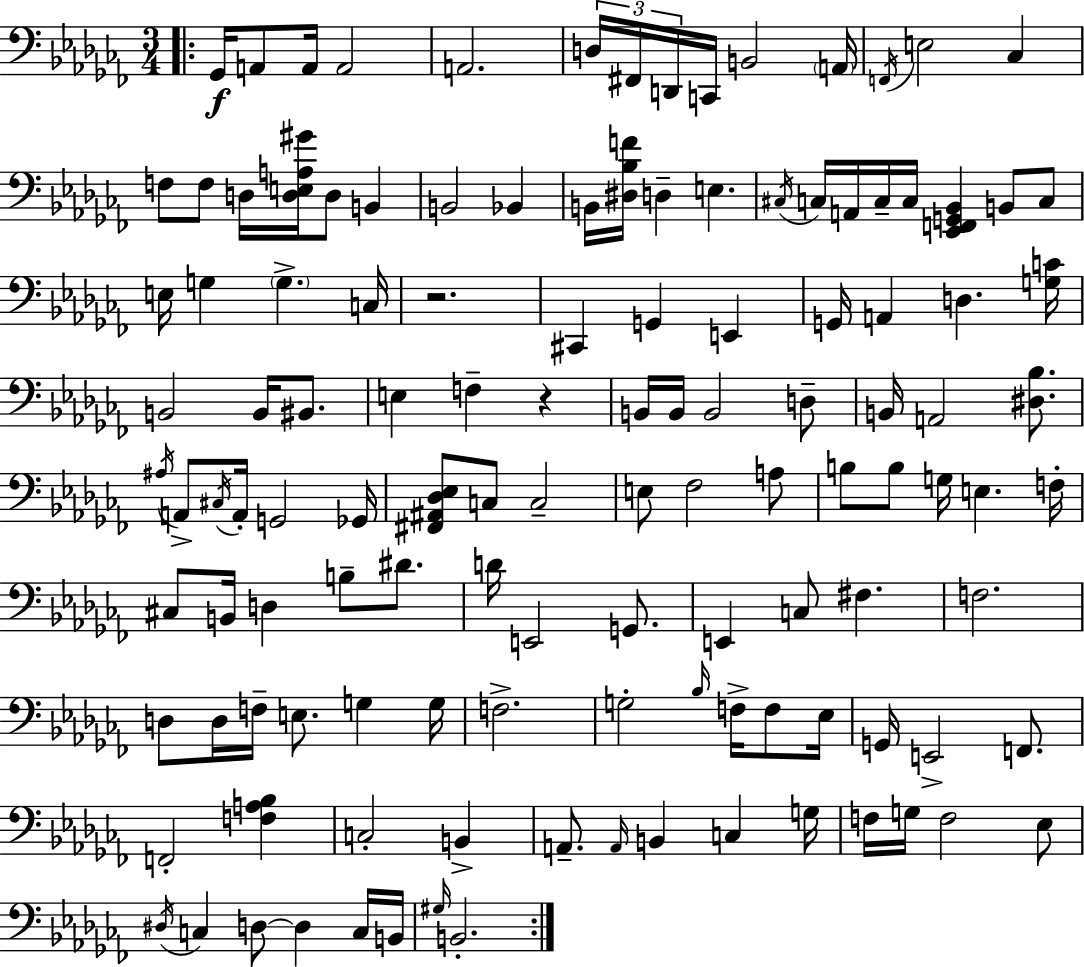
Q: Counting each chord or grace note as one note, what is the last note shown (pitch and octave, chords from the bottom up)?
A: B2